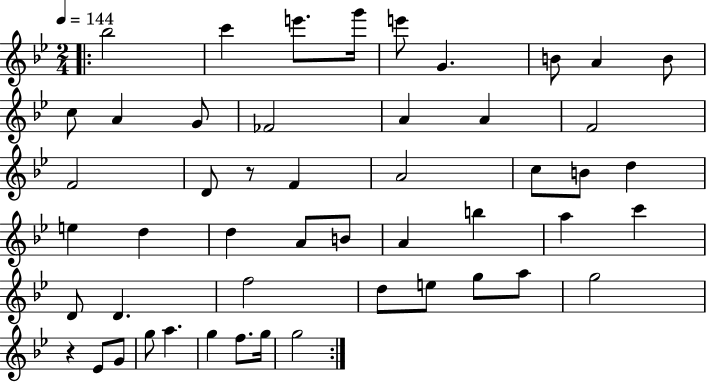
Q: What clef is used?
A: treble